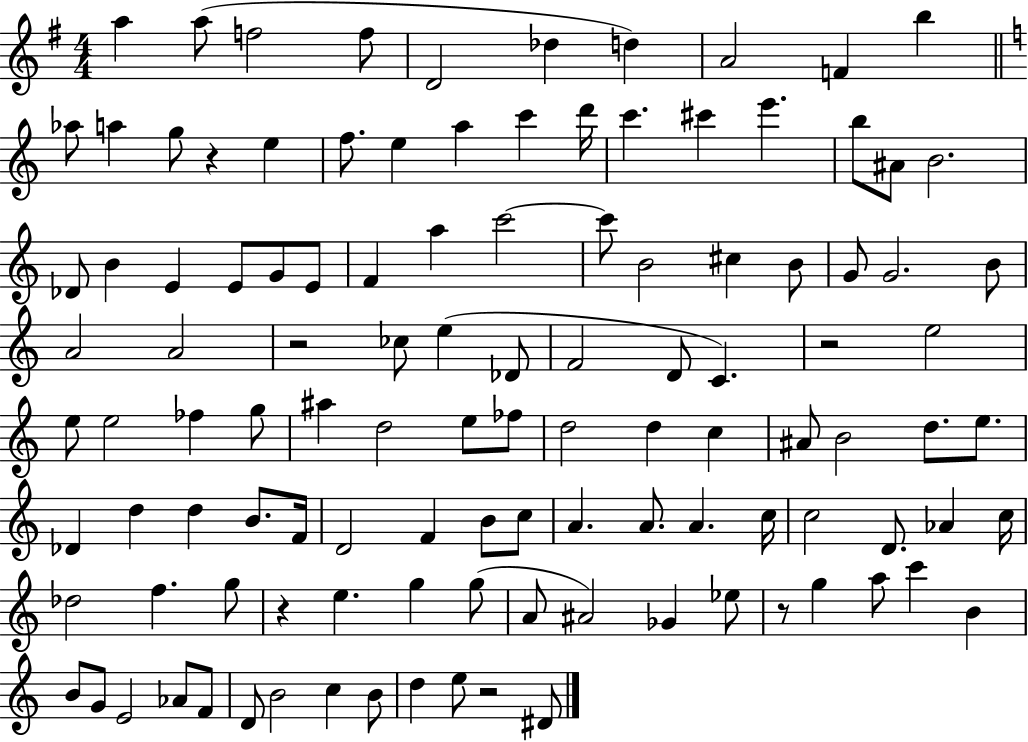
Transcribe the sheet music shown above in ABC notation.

X:1
T:
M:4/4
L:1/8
K:G
a2 (a =f4 =f | D4 _d2 =d2) | A4 =F2 b2 ||
K:C
_a =a2 g z2 e2 | f3/2 e2 a2 c'2 d'/2 | c'3 ^c'2 e'3 | b ^A B6 |
_D B2 E2 E G E | F2 a2 c'4- | c' B4 ^c2 B | G G6 B |
A4 A4 | z4 _c (e2 _D | F4 D C3) | z4 e4 |
e e4 _f2 g | ^a2 d4 e _f | d4 d2 c2 | ^A B4 d3/2 e3/2 |
_D2 =d2 =d2 B3/2 F/2 | D4 F2 B c | A3 A3/2 A3 c/2 | c4 D3/2 _A2 c/2 |
_d4 f3 g | z2 e3 g2 (g | A ^A4) _G2 _e | z g2 a c'2 B2 |
B G E4 _A F | D B4 c2 B | d2 e z4 ^D |]